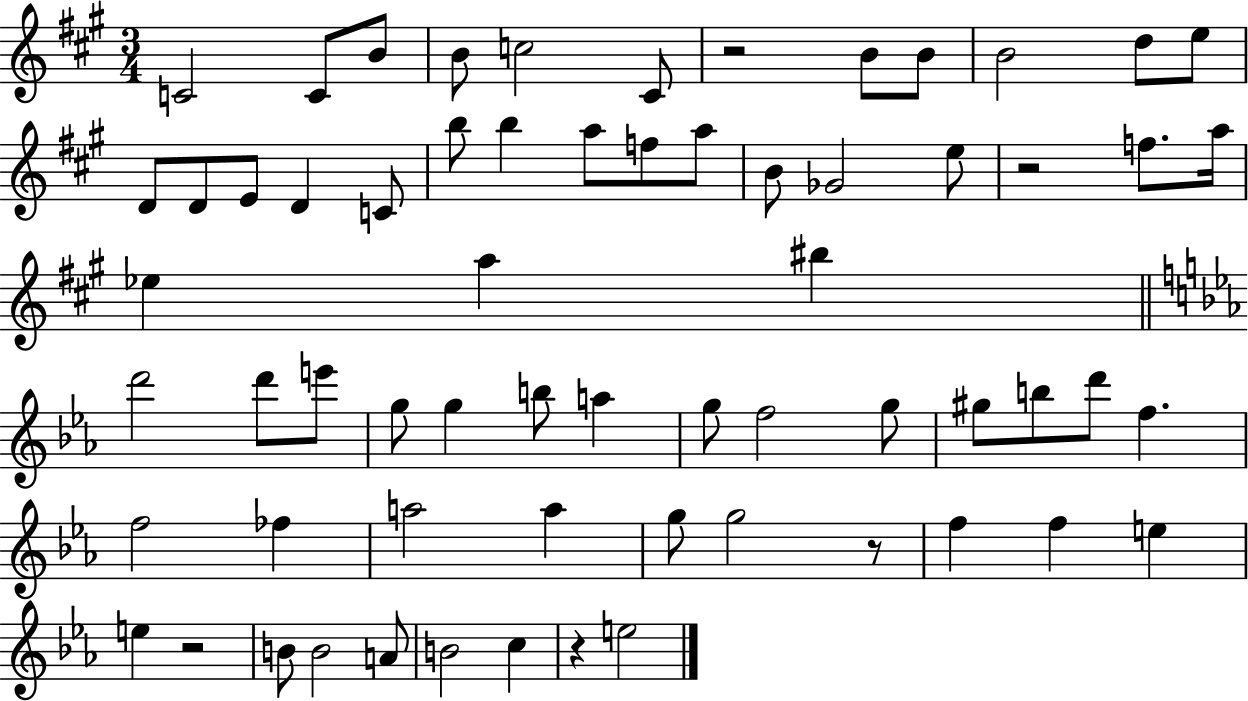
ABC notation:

X:1
T:
M:3/4
L:1/8
K:A
=C4 =C B | B =c4 ^C | z4 B B | B4 d e |
D D E D2 =C | b b2 a =f a | B _G4 e | z4 =f3/2 a/2 |
_e2 a2 ^b2 ||
K:Eb
d'4 d' =e' | g g2 =b =a2 | g f4 g | ^g =b d' f3 |
f4 _f2 | =a4 =a2 | g g4 z | f2 f2 =e2 |
=e2 z4 | =B =B4 =A | =B4 c2 | z2 =e4 |]